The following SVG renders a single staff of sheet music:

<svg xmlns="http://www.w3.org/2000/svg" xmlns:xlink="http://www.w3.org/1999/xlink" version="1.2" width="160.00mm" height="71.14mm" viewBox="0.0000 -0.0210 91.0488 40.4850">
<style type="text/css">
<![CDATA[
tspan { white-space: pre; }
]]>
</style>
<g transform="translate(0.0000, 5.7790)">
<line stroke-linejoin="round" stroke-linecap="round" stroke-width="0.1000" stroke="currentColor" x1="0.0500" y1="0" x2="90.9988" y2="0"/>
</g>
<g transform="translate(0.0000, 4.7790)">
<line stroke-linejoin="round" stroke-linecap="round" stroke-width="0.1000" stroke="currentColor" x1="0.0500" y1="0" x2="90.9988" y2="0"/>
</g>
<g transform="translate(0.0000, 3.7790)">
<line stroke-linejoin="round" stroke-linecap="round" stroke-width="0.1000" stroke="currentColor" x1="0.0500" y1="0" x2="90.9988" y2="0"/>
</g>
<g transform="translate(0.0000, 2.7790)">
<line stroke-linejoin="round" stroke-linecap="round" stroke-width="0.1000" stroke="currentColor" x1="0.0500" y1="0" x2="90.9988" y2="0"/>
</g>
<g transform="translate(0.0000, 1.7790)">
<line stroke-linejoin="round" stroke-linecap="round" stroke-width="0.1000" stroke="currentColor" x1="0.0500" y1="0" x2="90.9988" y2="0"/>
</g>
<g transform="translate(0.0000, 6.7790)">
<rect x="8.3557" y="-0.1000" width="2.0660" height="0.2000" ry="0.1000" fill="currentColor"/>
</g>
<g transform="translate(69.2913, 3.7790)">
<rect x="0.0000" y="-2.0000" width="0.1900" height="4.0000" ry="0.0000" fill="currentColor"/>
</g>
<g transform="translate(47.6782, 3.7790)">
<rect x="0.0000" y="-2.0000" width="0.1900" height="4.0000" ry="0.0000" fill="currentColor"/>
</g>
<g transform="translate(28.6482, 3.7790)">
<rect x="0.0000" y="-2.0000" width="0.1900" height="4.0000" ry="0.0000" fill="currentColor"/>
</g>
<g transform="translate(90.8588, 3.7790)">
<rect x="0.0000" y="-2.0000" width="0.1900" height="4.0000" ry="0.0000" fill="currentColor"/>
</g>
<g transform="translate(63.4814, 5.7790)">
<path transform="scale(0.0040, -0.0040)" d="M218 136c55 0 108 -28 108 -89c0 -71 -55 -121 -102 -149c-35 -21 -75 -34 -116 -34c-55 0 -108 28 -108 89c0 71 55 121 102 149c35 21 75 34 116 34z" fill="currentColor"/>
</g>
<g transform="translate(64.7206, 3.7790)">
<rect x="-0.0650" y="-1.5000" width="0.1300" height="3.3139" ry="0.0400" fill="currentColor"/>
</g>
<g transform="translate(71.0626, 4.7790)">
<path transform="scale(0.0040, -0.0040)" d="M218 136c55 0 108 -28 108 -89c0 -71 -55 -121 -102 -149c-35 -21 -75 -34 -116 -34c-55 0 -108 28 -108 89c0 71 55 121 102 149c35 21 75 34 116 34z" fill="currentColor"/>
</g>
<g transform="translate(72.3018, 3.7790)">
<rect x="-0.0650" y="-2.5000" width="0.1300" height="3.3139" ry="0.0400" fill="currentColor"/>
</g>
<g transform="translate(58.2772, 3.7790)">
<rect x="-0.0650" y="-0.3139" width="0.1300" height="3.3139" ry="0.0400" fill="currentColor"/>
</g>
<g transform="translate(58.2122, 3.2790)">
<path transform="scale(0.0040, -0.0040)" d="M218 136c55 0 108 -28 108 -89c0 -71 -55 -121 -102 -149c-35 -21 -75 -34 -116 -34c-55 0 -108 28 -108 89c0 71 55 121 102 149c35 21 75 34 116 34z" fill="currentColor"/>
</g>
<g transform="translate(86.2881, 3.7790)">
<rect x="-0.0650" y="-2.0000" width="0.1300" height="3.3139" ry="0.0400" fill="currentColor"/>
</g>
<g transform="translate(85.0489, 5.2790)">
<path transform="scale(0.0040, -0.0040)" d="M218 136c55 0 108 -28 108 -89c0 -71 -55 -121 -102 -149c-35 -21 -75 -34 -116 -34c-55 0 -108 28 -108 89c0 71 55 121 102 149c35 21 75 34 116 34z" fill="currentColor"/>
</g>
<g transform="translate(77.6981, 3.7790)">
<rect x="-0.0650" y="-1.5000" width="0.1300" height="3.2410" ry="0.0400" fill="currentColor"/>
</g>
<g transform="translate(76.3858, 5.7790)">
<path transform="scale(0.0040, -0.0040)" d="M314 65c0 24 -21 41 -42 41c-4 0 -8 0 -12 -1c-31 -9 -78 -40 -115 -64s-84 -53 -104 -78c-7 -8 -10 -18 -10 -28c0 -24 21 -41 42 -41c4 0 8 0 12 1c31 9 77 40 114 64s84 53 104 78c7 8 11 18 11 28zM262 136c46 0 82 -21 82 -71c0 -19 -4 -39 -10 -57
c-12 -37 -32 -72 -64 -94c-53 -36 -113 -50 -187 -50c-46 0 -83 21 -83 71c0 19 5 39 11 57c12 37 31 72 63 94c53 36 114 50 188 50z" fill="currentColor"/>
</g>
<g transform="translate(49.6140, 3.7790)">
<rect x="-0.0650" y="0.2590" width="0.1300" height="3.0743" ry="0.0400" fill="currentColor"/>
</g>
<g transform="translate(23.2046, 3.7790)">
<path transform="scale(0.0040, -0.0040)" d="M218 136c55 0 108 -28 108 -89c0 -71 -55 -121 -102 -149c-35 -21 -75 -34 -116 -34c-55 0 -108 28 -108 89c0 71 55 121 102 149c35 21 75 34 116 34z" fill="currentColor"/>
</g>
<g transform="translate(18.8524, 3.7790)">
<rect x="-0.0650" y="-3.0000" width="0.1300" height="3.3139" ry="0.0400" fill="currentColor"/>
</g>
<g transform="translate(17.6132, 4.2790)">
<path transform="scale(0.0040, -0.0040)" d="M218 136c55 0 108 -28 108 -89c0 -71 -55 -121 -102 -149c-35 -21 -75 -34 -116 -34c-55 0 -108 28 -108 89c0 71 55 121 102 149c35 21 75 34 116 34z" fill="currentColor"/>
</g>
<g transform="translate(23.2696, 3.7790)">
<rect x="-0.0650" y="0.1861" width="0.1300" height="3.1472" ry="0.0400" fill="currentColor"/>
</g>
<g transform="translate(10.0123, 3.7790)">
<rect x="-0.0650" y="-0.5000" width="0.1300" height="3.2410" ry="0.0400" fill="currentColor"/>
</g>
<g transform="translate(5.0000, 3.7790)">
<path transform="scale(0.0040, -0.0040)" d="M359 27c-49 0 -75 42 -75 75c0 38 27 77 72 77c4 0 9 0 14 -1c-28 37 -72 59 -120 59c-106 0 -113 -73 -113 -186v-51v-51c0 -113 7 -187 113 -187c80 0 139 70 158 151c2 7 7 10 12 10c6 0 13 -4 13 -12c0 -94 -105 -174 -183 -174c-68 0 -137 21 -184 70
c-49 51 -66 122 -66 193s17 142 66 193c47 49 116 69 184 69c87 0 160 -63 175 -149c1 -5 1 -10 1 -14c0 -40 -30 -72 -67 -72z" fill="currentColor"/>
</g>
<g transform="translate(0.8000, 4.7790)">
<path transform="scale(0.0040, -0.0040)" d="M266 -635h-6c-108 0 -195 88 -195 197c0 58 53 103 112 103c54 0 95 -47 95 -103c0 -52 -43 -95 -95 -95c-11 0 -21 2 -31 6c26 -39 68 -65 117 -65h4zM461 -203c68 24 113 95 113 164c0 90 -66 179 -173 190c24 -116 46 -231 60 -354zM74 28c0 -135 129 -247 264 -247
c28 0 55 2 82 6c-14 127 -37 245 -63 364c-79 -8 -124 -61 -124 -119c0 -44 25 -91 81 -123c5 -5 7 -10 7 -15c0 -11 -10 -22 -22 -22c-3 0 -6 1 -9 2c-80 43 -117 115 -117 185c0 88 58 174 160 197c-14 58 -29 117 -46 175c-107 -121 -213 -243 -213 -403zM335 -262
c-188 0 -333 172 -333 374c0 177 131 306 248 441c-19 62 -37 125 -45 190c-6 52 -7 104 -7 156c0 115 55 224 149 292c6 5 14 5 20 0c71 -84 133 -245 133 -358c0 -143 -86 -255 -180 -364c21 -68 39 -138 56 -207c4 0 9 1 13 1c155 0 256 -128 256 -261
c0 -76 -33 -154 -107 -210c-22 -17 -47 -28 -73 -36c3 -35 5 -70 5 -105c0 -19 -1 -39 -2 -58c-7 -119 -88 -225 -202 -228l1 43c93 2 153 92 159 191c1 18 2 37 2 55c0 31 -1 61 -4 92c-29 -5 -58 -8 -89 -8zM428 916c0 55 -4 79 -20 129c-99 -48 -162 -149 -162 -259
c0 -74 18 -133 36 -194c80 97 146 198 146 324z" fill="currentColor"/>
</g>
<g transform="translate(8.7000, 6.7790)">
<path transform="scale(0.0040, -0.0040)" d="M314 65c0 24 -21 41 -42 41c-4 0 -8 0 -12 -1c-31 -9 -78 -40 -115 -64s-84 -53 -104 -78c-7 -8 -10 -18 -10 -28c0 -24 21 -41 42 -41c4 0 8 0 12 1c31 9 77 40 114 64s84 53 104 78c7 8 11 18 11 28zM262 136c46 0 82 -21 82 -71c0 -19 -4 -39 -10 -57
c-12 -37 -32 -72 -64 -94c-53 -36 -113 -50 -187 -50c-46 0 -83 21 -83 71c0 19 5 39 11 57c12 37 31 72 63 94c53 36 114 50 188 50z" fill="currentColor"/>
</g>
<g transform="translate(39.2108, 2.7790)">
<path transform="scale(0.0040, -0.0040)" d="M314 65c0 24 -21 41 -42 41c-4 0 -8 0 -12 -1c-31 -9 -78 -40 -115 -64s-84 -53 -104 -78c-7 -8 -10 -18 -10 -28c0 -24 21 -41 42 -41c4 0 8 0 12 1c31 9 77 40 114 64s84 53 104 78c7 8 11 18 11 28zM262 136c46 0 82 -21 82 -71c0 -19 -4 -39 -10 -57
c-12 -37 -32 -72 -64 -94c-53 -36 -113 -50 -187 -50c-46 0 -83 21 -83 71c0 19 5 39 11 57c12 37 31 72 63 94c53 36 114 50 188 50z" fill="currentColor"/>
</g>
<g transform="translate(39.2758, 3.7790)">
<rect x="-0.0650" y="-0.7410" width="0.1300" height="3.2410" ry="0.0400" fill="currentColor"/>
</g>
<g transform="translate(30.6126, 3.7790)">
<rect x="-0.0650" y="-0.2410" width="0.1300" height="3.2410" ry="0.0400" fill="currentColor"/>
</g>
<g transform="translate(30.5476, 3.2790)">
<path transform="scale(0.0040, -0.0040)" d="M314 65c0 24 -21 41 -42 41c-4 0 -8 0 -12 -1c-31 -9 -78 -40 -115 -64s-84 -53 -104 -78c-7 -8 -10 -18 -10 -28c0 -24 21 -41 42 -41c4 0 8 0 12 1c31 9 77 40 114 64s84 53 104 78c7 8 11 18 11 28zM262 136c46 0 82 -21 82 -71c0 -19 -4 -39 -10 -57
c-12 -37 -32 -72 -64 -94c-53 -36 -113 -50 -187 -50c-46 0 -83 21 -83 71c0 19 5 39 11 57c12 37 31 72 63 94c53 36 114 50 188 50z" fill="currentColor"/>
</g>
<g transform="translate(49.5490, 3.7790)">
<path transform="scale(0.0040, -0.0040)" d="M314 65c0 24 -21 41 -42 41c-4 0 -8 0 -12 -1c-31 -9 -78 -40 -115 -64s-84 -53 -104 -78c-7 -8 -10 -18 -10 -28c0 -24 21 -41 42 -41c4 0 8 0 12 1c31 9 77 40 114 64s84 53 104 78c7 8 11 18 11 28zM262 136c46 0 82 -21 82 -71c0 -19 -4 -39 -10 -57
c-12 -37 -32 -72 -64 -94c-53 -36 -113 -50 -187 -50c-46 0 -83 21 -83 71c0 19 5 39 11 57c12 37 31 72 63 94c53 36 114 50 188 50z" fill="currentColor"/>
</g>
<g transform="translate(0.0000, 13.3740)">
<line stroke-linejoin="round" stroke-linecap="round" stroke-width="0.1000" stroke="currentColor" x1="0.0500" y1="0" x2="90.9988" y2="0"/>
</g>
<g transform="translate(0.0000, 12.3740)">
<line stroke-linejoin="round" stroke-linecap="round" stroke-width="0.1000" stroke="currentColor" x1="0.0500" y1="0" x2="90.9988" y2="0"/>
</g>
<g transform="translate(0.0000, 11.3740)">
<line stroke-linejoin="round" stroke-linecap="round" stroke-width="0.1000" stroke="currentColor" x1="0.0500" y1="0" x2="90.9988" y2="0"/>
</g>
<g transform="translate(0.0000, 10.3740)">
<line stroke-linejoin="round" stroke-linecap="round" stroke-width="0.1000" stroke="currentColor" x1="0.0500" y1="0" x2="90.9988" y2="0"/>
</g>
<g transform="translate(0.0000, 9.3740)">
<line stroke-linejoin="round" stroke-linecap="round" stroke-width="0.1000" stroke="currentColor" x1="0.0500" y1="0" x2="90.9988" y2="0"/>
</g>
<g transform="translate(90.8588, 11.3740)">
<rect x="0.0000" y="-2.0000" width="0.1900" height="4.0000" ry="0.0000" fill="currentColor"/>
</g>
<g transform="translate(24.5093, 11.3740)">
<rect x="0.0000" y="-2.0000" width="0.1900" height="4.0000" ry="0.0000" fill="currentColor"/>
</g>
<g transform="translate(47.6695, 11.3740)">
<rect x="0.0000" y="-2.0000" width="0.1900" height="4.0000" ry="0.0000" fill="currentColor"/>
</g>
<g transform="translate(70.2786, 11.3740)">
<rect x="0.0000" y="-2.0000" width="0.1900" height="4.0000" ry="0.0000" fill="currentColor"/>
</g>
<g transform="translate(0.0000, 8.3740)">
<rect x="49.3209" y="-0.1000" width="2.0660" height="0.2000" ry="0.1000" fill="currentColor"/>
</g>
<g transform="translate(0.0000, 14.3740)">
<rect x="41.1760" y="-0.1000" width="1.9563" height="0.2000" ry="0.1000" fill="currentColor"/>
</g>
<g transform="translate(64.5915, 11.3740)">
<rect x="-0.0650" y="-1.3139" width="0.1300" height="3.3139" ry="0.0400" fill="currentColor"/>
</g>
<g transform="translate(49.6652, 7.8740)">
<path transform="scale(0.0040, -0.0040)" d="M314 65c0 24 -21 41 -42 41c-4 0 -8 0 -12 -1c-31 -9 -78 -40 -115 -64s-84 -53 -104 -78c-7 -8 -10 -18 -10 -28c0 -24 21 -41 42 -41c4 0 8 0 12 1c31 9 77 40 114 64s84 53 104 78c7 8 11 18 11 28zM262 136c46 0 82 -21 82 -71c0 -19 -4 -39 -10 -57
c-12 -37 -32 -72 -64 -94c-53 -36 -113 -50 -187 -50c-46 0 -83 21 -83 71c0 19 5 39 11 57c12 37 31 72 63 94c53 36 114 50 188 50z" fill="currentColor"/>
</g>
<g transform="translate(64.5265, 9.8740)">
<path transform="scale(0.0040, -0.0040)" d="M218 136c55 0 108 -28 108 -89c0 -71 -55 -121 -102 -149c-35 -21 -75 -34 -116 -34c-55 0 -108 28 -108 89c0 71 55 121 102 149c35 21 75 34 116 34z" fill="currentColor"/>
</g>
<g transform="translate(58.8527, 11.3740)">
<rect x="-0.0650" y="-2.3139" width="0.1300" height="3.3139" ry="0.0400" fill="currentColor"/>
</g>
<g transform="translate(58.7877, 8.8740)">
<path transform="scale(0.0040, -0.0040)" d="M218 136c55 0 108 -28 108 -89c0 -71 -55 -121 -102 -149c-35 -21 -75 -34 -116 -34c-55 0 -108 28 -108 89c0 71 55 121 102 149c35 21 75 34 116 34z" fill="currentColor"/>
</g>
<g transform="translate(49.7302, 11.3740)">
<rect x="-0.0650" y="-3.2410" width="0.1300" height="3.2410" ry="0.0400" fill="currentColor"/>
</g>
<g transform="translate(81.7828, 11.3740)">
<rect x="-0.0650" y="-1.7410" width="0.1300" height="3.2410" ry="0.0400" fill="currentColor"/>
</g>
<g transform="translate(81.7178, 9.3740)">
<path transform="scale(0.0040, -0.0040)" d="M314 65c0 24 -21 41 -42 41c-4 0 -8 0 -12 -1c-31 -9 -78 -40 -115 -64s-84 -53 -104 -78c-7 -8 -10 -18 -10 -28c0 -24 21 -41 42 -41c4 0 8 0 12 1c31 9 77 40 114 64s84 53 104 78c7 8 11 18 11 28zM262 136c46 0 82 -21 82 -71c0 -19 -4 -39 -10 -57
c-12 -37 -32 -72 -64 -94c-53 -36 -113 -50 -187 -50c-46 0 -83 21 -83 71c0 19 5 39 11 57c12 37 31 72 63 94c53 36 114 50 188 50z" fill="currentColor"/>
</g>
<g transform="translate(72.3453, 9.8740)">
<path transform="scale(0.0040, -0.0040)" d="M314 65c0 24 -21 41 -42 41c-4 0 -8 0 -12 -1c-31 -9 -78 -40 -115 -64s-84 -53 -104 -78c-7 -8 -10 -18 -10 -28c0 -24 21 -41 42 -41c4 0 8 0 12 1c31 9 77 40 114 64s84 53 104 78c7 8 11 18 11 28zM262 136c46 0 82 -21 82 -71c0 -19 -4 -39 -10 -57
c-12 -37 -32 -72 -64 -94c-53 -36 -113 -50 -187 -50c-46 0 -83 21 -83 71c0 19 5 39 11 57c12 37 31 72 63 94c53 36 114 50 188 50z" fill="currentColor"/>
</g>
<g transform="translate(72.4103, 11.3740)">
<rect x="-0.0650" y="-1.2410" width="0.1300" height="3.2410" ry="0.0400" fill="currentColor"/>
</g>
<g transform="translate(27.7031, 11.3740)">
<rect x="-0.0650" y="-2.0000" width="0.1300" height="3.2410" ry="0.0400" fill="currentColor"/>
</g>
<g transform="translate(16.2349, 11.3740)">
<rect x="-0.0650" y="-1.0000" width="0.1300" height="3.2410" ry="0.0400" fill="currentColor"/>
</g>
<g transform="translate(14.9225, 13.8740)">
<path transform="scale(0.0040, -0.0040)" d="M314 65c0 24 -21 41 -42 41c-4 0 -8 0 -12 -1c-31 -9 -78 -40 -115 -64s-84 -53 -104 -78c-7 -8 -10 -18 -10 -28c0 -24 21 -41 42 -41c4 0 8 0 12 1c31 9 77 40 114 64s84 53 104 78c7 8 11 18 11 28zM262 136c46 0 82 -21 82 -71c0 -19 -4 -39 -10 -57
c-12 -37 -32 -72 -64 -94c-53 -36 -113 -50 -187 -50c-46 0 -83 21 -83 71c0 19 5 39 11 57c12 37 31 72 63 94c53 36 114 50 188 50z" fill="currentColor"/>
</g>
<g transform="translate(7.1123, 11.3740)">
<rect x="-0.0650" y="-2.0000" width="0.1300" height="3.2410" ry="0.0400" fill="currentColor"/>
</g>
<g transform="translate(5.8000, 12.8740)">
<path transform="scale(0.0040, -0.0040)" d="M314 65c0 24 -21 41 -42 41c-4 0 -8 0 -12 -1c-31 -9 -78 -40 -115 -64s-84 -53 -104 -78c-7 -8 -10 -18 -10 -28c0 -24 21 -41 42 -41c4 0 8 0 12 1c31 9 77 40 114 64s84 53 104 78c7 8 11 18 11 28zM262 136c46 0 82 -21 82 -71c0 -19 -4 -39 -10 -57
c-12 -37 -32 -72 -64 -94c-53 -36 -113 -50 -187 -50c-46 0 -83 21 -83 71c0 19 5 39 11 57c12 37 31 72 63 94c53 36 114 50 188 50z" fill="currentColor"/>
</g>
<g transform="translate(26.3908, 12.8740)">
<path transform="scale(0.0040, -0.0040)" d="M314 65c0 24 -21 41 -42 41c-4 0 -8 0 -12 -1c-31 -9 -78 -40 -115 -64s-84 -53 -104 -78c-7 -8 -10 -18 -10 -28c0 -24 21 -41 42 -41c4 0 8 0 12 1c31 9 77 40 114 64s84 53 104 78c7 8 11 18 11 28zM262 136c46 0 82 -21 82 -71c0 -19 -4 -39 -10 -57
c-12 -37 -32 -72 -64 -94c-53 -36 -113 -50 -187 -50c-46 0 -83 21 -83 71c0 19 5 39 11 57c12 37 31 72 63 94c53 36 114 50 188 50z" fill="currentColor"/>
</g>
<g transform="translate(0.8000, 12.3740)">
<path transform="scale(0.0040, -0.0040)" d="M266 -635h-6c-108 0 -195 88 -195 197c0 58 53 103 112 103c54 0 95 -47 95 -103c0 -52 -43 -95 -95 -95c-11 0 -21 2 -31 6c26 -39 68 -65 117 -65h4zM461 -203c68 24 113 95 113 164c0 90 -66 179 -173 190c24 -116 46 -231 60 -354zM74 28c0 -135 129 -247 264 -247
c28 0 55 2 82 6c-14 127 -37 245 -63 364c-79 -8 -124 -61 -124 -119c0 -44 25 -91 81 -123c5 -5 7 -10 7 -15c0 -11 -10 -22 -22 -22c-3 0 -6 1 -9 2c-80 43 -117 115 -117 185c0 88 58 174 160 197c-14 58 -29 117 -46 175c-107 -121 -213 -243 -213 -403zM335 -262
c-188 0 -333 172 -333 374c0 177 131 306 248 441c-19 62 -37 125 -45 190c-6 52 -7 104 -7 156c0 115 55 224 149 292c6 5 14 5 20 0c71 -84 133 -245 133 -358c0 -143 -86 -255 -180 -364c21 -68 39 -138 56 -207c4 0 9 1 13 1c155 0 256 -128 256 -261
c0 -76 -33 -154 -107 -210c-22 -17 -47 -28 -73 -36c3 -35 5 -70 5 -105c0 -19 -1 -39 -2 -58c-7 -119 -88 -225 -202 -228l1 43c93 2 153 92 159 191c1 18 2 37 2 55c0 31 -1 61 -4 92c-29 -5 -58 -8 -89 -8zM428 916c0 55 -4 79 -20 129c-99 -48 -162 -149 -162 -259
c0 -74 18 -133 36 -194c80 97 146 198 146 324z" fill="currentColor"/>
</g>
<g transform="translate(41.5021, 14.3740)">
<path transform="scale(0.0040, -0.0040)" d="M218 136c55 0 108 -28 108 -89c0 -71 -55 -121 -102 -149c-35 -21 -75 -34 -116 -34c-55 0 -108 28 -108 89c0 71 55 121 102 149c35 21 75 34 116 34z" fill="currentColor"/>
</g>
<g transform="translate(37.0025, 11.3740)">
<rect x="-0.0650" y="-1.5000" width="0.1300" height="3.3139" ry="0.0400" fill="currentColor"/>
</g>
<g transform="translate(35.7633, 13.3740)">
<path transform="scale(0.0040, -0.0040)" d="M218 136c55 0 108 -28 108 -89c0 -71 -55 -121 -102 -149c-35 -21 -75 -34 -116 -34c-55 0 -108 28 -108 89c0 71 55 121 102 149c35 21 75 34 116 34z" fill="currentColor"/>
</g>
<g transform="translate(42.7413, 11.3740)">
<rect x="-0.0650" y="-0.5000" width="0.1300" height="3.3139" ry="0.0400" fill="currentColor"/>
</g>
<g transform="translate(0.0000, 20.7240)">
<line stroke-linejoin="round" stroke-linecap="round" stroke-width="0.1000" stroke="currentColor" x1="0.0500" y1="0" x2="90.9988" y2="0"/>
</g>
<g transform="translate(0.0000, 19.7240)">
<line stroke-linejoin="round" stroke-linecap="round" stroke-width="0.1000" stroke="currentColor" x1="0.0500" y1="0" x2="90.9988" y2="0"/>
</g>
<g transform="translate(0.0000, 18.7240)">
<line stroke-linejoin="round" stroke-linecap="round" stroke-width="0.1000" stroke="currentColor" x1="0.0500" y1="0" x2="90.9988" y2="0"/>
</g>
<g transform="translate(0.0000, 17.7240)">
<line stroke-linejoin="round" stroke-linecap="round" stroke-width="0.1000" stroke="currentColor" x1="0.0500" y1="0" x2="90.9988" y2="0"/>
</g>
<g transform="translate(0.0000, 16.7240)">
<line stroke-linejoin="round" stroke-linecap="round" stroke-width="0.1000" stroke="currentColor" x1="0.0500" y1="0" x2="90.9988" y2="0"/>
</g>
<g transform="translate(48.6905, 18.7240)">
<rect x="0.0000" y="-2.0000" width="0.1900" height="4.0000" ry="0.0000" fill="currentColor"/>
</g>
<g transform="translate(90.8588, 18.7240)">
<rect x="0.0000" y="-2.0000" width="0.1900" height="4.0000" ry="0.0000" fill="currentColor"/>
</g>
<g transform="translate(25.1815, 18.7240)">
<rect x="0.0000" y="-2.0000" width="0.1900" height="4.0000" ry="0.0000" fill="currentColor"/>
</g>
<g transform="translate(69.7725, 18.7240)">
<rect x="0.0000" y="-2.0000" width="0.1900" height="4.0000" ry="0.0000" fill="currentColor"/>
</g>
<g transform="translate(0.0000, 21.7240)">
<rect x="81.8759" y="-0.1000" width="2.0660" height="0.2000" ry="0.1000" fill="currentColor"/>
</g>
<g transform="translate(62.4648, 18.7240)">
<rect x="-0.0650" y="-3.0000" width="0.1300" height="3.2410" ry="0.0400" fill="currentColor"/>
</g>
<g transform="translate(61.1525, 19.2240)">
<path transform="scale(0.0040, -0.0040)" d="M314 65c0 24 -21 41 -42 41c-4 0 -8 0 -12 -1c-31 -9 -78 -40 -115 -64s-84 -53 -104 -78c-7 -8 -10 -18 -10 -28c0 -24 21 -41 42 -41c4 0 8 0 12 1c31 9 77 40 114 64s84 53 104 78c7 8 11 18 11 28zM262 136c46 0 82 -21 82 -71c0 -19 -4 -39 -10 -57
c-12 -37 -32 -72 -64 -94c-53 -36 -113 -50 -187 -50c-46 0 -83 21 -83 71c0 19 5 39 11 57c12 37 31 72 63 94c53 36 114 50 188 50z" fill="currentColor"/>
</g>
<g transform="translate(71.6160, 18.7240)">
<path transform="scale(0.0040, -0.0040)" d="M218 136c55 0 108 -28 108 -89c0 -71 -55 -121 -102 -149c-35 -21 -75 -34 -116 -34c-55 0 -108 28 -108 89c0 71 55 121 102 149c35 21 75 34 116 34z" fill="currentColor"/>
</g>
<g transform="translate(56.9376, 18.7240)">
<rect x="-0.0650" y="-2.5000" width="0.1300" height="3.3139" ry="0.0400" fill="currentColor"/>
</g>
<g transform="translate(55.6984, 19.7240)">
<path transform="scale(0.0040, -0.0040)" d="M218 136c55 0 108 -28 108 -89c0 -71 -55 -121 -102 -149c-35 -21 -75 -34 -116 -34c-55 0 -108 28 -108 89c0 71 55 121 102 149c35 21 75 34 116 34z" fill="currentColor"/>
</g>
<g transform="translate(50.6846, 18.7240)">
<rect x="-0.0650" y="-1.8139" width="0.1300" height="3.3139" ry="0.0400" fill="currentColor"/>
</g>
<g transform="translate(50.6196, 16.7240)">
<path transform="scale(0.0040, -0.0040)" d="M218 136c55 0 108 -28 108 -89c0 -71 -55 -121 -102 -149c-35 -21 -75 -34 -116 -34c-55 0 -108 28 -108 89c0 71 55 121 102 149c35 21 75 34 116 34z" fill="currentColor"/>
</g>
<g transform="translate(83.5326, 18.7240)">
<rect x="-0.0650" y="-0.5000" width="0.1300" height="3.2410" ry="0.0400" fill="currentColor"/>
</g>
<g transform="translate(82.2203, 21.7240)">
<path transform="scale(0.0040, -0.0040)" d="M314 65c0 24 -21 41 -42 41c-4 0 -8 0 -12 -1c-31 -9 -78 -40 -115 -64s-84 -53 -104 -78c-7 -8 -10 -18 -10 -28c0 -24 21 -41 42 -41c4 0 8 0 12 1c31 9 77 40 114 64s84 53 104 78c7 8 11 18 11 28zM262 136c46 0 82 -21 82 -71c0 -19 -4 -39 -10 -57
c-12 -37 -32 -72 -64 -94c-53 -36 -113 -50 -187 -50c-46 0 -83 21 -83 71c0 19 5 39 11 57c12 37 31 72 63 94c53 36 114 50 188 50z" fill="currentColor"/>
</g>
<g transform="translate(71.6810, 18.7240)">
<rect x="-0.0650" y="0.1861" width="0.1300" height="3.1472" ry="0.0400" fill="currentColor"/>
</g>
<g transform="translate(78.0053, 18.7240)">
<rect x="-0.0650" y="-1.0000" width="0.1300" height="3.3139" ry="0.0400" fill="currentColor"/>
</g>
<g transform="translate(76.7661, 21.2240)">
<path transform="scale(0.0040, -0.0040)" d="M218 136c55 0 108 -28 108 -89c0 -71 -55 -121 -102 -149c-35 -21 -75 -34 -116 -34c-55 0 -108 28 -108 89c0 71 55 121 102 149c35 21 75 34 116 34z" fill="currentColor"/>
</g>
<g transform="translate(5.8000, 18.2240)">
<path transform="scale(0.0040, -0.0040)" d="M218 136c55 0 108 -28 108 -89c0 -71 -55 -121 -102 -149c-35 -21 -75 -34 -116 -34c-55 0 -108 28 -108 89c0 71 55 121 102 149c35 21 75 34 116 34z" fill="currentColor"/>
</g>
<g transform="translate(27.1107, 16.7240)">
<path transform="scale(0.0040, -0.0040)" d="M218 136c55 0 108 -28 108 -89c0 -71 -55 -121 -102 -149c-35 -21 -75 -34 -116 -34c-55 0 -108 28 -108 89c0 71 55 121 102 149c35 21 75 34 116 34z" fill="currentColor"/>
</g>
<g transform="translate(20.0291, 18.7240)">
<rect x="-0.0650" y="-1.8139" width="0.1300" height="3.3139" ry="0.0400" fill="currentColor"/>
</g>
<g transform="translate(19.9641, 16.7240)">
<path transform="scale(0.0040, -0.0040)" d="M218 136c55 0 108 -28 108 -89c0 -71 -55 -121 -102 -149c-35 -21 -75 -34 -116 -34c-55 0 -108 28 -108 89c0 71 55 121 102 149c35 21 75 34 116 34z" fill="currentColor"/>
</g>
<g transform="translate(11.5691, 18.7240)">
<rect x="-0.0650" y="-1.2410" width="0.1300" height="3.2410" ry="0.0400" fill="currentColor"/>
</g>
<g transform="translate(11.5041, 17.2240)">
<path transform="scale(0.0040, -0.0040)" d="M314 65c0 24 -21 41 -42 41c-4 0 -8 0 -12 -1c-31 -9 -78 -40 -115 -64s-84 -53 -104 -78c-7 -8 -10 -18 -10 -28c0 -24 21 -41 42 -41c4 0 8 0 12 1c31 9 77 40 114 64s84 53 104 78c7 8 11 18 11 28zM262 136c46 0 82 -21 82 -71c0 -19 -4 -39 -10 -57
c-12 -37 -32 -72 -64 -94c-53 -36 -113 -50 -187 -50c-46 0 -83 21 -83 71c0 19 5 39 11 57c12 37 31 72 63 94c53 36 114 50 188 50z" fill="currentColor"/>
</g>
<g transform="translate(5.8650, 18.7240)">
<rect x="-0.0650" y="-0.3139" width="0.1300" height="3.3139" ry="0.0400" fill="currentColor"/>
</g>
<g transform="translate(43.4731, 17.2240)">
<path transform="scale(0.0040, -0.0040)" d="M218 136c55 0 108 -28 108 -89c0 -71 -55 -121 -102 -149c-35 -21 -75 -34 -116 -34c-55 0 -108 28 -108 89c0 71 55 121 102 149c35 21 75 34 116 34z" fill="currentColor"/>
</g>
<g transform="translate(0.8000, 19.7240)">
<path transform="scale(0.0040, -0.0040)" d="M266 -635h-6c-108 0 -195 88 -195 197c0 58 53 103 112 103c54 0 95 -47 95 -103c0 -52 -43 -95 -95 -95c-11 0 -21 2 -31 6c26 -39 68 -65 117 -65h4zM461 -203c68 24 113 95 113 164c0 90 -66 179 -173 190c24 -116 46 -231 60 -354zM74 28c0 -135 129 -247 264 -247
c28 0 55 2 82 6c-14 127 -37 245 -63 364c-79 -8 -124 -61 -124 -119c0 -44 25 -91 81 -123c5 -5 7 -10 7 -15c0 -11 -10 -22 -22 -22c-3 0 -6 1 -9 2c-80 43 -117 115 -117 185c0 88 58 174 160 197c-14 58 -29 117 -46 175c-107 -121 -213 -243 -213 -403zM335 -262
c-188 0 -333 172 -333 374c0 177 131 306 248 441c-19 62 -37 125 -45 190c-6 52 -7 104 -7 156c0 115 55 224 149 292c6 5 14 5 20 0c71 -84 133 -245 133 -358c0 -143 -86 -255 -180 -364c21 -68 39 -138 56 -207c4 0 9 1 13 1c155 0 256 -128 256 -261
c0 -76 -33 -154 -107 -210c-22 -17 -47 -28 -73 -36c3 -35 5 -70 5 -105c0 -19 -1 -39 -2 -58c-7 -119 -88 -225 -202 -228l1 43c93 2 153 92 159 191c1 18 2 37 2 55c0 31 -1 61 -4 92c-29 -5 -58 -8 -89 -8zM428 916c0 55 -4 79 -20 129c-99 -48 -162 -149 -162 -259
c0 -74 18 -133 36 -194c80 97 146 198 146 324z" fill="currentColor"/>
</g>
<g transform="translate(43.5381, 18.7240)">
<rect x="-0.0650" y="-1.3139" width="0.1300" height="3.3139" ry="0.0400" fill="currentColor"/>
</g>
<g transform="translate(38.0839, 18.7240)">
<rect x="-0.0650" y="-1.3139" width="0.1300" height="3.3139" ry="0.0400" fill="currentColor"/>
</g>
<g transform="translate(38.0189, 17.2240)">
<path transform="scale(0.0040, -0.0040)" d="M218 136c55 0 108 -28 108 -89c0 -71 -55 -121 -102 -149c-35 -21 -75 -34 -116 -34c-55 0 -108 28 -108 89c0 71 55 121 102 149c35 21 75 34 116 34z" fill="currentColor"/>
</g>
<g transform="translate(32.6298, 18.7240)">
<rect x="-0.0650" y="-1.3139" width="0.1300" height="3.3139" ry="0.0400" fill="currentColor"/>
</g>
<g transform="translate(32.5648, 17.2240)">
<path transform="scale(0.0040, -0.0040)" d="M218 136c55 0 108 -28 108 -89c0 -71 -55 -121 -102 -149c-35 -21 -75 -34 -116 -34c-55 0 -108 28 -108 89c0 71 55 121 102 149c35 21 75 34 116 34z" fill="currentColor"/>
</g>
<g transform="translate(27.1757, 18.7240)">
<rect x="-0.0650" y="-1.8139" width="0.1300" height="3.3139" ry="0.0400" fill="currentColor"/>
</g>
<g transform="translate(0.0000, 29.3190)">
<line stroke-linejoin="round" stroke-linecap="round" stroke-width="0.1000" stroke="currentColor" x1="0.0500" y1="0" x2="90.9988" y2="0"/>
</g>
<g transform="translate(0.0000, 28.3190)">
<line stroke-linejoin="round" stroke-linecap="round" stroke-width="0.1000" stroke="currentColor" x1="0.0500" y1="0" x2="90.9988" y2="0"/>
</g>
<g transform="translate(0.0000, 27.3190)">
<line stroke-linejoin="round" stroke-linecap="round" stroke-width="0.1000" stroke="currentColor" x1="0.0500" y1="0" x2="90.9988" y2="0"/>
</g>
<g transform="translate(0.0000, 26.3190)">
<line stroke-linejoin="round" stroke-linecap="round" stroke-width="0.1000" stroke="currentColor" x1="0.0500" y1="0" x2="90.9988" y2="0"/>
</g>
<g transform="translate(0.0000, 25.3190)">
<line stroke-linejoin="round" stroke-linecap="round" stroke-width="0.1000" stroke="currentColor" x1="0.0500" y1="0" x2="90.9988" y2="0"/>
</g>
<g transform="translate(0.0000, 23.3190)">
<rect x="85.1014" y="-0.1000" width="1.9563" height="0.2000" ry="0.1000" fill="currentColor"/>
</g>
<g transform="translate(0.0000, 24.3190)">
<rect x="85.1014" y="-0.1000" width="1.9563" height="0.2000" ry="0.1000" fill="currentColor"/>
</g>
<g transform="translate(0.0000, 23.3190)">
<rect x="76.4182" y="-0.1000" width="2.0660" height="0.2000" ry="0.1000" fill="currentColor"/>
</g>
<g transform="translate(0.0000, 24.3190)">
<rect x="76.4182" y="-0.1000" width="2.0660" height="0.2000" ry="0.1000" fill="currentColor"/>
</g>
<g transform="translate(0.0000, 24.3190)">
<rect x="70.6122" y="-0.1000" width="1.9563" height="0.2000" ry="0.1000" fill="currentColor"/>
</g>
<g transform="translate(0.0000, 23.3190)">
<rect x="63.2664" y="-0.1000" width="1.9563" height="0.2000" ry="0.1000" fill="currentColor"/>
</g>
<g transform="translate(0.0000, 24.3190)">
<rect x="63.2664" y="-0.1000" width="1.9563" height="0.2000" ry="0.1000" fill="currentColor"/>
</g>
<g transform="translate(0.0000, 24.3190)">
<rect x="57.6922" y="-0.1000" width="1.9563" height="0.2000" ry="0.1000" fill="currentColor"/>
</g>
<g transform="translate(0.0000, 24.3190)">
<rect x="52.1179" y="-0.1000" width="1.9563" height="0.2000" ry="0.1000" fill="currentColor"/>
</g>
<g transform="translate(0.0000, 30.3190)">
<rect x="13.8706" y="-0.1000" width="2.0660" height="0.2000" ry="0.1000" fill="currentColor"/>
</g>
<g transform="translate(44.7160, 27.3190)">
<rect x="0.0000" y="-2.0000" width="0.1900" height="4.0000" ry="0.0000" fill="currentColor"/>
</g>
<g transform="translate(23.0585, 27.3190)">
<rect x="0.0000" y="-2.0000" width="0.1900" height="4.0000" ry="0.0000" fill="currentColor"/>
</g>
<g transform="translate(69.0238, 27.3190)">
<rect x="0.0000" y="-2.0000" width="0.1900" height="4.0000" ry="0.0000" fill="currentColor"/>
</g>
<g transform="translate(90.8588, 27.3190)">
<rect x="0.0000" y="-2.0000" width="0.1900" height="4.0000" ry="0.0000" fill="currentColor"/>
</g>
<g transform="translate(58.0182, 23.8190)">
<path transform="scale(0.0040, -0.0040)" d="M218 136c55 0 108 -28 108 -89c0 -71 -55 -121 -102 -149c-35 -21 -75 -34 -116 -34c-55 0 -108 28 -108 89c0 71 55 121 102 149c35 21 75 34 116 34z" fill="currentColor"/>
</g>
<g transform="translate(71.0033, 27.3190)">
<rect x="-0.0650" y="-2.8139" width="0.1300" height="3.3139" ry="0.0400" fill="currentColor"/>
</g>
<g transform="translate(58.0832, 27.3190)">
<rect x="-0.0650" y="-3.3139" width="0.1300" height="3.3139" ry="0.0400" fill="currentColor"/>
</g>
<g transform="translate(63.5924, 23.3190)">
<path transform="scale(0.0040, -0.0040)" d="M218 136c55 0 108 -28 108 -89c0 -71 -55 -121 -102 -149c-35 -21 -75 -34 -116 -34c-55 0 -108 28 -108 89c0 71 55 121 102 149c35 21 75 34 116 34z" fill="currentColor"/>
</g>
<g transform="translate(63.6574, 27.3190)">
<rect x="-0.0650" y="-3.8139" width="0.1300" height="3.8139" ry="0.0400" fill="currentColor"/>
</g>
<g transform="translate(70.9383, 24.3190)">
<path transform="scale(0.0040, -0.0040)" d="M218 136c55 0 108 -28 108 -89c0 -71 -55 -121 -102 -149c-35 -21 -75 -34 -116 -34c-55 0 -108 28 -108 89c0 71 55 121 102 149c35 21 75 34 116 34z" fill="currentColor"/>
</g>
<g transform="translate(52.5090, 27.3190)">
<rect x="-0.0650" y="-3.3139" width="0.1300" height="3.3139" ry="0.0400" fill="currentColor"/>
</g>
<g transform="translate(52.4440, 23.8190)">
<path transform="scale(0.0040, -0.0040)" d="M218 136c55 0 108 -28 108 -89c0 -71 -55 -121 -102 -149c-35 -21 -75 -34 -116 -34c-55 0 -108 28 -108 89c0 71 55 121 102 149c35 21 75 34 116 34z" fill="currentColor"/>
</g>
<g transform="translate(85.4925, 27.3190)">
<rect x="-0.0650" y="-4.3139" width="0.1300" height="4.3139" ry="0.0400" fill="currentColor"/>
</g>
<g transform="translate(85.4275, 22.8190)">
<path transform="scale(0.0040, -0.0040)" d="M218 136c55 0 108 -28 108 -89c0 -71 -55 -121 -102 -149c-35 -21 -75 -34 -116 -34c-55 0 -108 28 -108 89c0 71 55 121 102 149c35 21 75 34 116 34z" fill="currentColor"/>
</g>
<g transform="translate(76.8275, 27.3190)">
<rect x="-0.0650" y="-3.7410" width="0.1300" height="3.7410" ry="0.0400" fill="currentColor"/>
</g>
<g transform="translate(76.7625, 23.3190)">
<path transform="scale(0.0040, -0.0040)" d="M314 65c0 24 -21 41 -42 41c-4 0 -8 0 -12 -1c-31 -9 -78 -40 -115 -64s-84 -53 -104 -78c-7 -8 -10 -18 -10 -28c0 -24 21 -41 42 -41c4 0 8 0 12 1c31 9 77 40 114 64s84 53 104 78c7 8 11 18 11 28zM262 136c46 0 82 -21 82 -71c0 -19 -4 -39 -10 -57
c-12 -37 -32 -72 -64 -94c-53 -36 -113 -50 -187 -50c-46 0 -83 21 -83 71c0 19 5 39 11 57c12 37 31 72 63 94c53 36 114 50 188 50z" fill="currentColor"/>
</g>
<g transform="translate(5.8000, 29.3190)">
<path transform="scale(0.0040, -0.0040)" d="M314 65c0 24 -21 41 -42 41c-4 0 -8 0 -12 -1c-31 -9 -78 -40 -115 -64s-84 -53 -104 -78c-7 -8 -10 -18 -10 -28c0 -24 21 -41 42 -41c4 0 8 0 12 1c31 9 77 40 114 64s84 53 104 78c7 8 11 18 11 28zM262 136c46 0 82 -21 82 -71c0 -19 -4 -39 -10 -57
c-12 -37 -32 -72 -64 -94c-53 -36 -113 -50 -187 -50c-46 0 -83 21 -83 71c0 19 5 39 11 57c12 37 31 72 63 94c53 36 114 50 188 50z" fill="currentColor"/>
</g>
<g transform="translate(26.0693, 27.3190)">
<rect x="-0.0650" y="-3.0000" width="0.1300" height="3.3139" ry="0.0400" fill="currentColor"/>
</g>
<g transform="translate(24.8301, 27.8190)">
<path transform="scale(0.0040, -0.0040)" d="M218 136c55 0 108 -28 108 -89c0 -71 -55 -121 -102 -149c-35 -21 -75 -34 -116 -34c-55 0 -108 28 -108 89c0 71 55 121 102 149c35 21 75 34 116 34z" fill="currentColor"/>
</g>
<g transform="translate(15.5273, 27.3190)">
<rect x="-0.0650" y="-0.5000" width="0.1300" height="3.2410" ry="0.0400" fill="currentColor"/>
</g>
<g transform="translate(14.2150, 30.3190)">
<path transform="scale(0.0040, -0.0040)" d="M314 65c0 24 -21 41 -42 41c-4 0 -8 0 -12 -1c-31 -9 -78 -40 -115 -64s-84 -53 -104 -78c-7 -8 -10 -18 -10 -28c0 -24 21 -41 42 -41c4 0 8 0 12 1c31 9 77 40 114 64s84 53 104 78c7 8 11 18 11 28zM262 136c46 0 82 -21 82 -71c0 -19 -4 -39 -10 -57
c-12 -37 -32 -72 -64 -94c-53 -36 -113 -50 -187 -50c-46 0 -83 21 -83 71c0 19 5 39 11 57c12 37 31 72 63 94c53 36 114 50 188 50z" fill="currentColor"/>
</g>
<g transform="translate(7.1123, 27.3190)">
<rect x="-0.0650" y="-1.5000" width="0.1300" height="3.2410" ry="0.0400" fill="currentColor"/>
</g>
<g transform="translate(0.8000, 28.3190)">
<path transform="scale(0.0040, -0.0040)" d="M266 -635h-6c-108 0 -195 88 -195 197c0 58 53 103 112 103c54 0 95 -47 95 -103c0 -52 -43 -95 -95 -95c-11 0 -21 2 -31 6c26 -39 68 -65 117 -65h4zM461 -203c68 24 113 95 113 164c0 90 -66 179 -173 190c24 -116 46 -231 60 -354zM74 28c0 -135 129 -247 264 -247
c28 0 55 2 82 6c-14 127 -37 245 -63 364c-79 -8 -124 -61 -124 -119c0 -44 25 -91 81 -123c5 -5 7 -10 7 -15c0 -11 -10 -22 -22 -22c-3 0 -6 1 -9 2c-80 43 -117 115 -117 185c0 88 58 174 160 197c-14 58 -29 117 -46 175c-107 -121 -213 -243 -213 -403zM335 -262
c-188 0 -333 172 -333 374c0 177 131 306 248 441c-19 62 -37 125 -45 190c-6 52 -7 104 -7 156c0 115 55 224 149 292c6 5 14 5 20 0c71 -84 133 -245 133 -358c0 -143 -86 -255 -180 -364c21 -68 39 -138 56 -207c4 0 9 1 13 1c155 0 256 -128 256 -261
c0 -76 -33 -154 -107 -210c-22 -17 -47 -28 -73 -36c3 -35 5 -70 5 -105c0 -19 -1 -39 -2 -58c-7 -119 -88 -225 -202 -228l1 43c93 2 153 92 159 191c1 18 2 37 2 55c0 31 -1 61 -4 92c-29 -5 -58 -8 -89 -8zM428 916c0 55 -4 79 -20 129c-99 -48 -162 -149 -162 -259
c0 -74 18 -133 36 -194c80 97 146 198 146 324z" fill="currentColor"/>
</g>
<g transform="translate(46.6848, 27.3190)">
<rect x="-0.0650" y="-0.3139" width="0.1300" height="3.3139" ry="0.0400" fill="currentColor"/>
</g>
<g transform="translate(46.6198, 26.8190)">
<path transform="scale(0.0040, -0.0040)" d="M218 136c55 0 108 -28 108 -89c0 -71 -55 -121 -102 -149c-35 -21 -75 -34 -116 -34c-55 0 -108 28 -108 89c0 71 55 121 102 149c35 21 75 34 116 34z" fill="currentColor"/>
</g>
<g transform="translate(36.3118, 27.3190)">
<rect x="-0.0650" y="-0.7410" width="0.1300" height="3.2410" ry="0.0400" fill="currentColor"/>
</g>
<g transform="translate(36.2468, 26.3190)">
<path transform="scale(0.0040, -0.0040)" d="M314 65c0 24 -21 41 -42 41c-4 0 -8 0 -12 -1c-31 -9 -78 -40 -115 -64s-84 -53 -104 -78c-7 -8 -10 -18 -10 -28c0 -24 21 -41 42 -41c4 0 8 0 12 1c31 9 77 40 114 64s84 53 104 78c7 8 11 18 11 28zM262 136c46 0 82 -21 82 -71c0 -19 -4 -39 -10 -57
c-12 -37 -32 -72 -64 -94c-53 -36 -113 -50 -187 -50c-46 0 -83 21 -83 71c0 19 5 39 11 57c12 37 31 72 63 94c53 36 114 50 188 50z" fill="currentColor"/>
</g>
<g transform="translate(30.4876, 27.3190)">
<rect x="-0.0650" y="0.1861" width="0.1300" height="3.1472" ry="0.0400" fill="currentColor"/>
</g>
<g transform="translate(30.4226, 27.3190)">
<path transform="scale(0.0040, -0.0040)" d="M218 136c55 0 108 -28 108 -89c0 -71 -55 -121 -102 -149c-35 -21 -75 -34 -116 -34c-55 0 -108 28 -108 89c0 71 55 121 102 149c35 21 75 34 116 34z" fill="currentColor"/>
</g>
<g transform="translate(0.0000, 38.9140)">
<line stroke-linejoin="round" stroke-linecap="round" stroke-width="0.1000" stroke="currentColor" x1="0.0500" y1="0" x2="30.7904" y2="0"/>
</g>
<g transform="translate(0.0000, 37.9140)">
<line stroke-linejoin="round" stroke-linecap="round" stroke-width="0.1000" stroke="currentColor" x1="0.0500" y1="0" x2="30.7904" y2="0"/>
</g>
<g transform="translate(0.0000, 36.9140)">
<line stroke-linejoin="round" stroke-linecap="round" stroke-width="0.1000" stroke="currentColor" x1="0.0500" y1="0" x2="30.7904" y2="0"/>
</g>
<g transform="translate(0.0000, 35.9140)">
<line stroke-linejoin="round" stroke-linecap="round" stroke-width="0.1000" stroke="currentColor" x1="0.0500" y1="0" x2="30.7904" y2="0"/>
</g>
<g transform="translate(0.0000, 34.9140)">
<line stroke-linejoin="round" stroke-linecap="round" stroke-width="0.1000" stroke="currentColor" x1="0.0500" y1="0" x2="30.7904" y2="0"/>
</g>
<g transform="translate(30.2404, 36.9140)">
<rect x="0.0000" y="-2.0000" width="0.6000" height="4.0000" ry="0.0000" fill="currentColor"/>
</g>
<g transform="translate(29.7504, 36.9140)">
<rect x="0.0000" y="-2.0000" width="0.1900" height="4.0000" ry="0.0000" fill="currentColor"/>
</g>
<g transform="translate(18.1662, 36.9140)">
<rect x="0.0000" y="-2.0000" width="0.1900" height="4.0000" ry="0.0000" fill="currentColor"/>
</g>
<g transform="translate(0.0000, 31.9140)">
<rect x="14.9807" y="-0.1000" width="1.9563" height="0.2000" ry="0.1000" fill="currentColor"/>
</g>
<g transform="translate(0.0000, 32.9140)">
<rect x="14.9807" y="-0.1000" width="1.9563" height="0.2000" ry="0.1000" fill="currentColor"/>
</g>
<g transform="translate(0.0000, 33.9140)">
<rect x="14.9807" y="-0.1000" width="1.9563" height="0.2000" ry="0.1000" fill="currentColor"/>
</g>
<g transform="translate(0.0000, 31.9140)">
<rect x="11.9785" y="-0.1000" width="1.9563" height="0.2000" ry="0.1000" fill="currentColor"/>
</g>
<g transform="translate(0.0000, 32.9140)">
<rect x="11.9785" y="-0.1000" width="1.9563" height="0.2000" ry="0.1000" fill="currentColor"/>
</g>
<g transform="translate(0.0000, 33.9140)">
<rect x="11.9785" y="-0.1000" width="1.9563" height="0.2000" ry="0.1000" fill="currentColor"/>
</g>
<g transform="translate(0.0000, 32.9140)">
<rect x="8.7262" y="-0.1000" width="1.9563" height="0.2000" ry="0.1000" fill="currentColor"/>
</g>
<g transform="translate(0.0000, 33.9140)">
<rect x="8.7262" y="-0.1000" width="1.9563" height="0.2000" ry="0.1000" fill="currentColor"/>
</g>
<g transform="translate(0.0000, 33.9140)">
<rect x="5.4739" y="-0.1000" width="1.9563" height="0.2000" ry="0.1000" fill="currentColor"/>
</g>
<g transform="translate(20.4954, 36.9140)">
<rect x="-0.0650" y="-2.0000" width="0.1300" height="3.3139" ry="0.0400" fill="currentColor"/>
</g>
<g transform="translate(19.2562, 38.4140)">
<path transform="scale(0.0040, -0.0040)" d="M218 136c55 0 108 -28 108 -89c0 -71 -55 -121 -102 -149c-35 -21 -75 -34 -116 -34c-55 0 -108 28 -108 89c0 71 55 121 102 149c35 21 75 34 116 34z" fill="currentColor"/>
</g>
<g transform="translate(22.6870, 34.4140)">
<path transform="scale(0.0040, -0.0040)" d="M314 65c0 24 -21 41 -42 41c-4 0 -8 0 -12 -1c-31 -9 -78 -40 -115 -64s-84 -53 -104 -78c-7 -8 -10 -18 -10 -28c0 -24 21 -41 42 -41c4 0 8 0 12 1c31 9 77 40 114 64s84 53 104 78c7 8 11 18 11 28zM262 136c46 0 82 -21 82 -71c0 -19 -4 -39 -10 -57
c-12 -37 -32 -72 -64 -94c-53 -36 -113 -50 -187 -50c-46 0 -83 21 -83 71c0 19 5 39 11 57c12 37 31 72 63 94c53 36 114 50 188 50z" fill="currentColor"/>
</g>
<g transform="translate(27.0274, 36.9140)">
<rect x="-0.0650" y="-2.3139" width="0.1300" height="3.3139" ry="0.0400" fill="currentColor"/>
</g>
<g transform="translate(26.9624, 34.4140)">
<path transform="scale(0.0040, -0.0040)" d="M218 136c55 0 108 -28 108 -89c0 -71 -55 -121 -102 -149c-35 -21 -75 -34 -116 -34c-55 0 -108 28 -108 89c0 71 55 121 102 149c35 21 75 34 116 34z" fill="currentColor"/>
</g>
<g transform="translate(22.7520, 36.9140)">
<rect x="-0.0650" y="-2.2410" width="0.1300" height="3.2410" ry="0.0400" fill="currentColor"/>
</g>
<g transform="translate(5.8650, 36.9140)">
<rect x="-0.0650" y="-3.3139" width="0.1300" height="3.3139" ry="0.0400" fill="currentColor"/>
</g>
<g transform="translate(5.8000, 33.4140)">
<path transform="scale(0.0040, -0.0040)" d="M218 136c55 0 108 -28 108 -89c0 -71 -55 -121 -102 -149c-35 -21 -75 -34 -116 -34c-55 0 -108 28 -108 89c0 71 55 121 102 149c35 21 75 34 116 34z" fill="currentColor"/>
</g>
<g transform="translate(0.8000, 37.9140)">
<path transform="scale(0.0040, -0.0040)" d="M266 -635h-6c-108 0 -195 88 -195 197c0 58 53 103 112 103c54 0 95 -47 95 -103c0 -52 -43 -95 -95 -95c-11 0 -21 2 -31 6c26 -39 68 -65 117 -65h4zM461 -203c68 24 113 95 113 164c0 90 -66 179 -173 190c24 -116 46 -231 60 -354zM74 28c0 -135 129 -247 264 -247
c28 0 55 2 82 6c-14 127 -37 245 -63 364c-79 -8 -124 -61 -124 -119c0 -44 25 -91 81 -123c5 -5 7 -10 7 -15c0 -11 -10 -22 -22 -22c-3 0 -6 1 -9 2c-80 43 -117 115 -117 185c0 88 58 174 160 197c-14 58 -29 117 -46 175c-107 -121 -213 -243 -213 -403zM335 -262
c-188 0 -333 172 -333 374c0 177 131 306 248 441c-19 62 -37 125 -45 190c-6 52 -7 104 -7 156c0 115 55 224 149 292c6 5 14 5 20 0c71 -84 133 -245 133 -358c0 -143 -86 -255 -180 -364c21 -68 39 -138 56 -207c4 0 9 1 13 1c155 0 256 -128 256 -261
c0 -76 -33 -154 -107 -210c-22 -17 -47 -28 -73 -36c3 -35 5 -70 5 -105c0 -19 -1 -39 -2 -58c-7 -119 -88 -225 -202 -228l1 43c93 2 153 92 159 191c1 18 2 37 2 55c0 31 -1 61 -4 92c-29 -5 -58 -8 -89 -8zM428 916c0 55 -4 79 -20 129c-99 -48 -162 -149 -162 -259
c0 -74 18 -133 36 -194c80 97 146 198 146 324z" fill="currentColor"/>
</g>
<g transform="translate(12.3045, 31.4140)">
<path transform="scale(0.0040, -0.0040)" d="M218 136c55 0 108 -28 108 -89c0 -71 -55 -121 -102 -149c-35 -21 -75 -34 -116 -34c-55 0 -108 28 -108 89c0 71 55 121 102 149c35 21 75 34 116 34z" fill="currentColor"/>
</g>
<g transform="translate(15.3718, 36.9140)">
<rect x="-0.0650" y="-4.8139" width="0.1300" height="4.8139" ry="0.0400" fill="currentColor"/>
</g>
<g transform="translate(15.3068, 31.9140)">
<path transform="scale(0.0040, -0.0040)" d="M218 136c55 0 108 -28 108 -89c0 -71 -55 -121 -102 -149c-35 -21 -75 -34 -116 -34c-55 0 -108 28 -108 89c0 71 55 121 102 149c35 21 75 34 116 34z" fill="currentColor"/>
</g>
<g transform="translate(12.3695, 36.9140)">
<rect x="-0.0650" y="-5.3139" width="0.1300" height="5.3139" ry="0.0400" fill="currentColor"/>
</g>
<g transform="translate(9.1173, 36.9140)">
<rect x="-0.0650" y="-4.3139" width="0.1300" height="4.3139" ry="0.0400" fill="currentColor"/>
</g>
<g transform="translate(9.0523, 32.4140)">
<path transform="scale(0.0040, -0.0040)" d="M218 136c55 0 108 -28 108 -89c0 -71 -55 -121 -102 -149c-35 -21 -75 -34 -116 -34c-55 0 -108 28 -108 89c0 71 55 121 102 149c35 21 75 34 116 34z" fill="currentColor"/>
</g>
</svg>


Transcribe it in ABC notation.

X:1
T:
M:C
L:1/8
K:C
C4 A2 B2 | c4 d4 | B4 c2 E2 | G2 E4 F2 |
F4 D4 | F4 E2 C2 | b4 g2 e2 | e4 f4 |
c2 e4 f2 | f2 e2 e2 e2 | f2 G2 A4 | B2 D2 C4 |
E4 C4 | A2 B2 d4 | c2 b2 b2 c'2 | a2 c'4 d'2 |
b2 d'2 f'2 e'2 | F2 g4 g2 |]